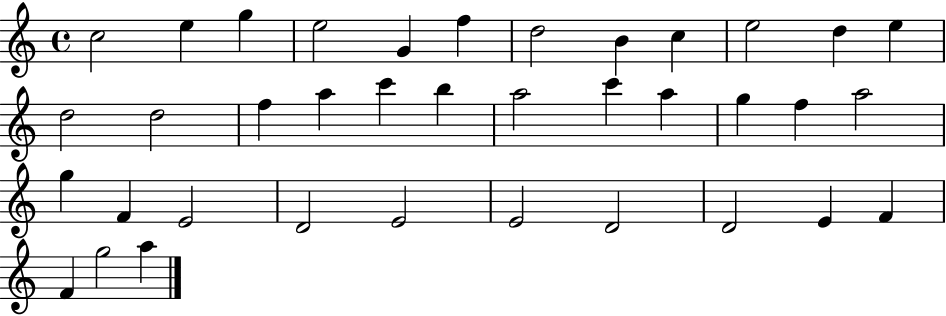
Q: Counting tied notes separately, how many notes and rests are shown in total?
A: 37